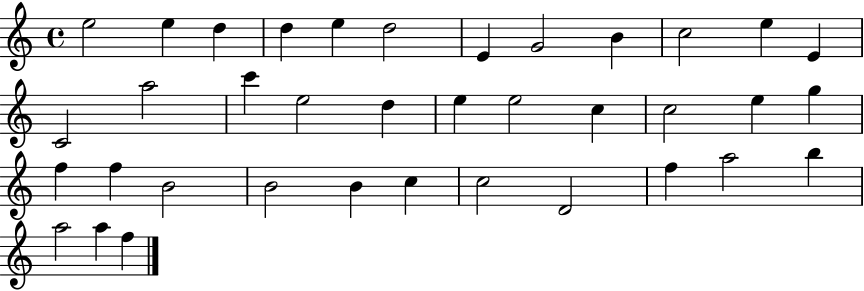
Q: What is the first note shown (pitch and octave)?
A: E5